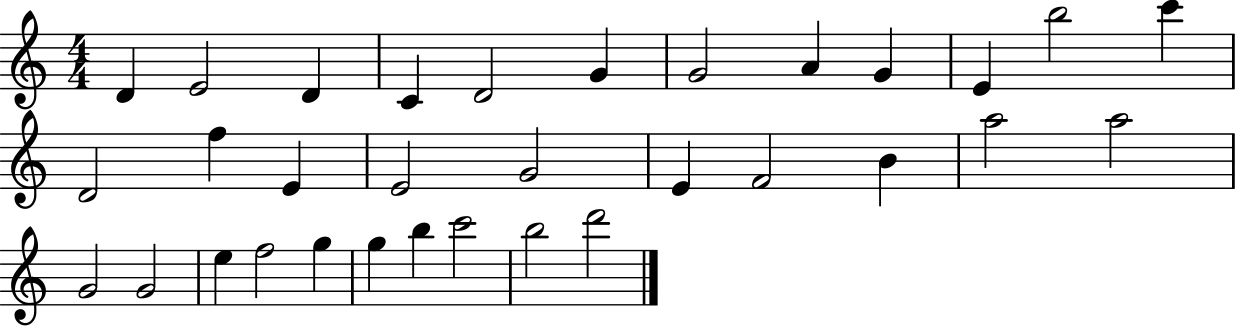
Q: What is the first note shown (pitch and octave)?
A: D4